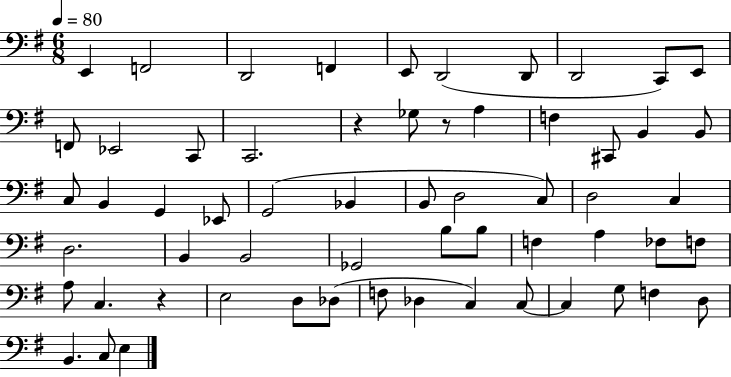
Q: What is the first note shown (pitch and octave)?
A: E2